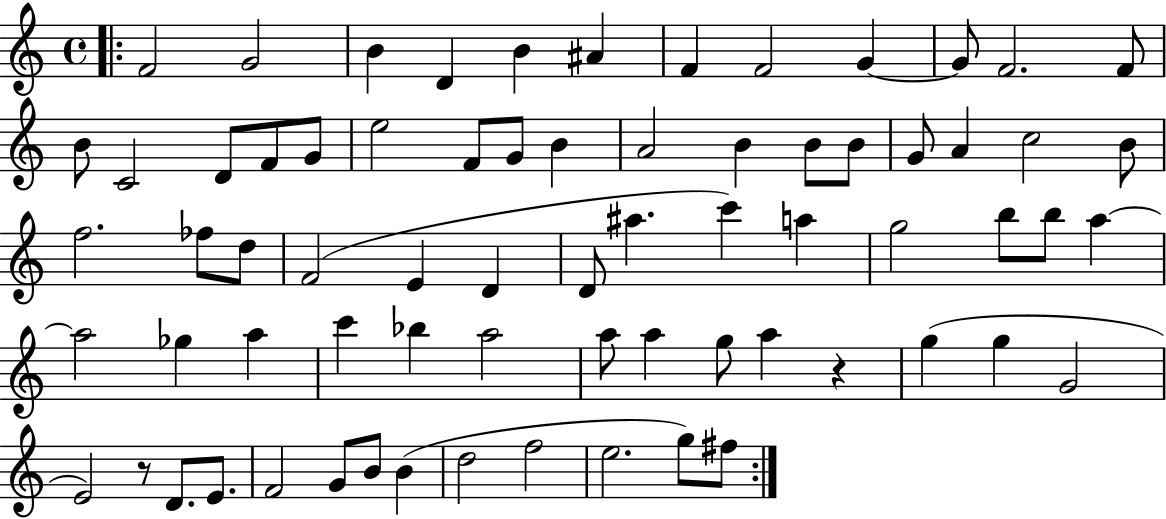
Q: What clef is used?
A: treble